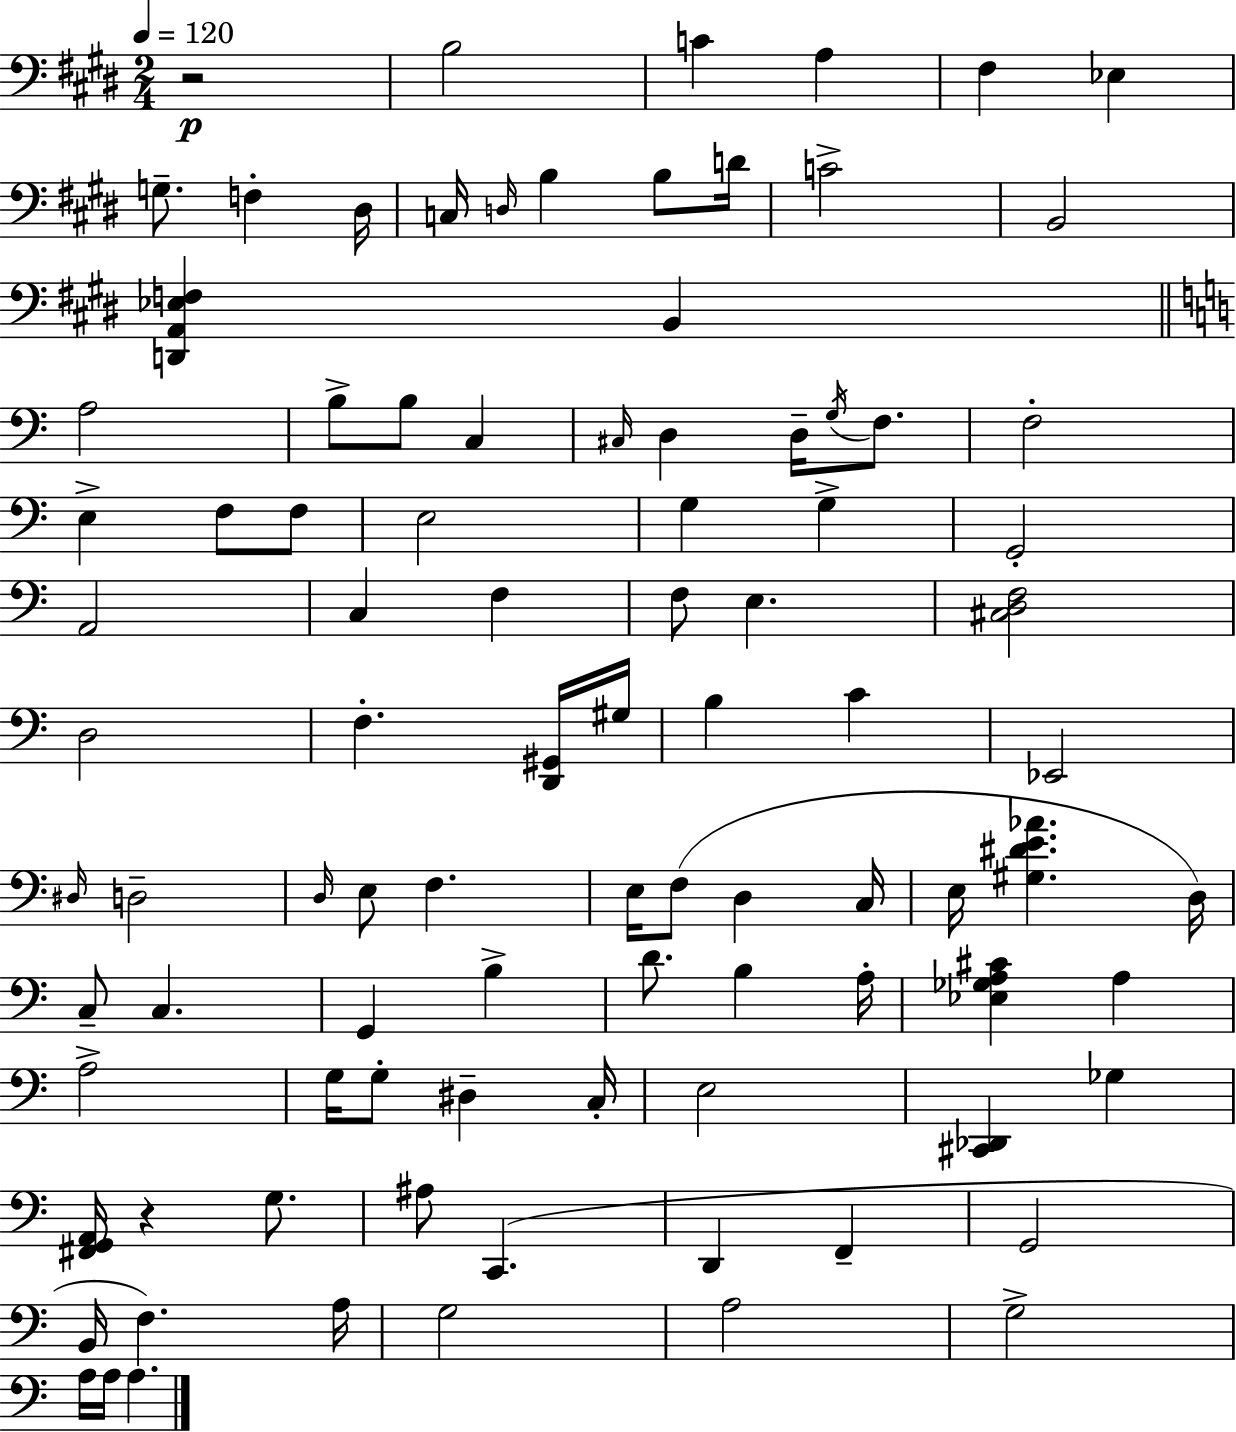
R/h B3/h C4/q A3/q F#3/q Eb3/q G3/e. F3/q D#3/s C3/s {D3/s} B3/q B3/e D4/s C4/h B2/h [D2,A2,Eb3,F3]/q B2/q A3/h B3/e B3/e C3/q {C#3/s} D3/q D3/s {G3/s} F3/e. F3/h E3/q F3/e F3/e E3/h G3/q G3/q G2/h A2/h C3/q F3/q F3/e E3/q. [C#3,D3,F3]/h D3/h F3/q. [D2,G#2]/s G#3/s B3/q C4/q Eb2/h {D#3/s} D3/h {D3/s} E3/e F3/q. E3/s F3/e D3/q C3/s E3/s [G#3,D#4,E4,Ab4]/q. D3/s C3/e C3/q. G2/q B3/q D4/e. B3/q A3/s [Eb3,Gb3,A3,C#4]/q A3/q A3/h G3/s G3/e D#3/q C3/s E3/h [C#2,Db2]/q Gb3/q [F#2,G2,A2]/s R/q G3/e. A#3/e C2/q. D2/q F2/q G2/h B2/s F3/q. A3/s G3/h A3/h G3/h A3/s A3/s A3/q.